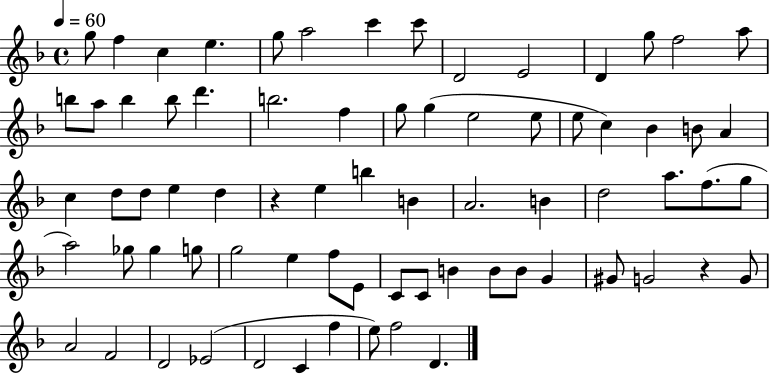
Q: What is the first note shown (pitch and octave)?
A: G5